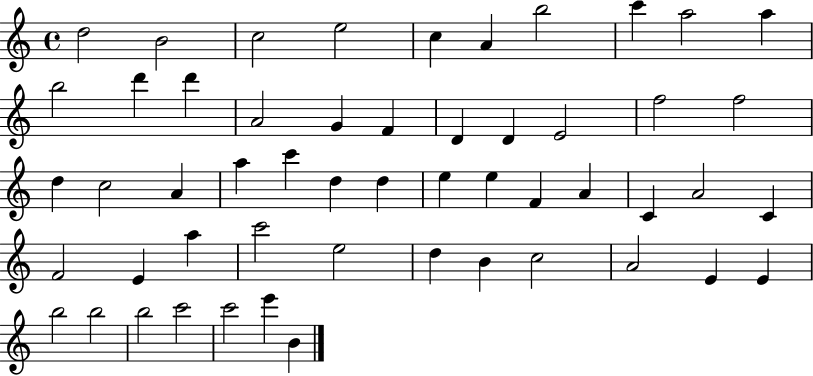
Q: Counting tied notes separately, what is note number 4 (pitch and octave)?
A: E5